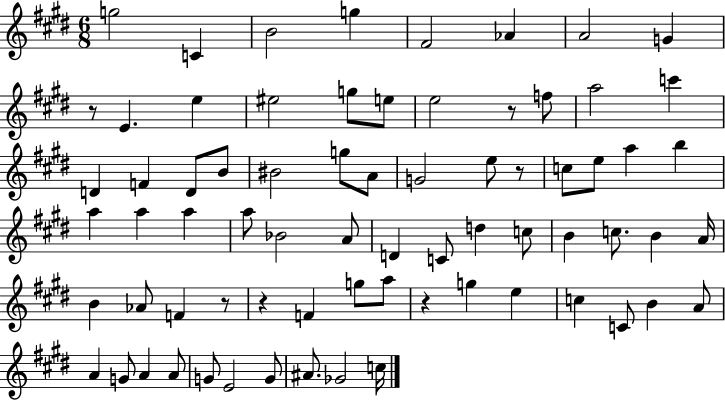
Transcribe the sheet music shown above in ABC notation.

X:1
T:
M:6/8
L:1/8
K:E
=g4 =C2 | B4 =g2 | F4 _A2 | A4 =G2 |
z E3 e2 | ^e4 =g =e | e4 z =f | a4 =c'2 |
=D2 =F2 =D B | ^B4 =g A | =G4 e z | =c e a2 b2 |
a2 a2 a2 | a _B4 A | =D2 =C =d2 =c | B2 =c3/2 B2 A/2 |
B2 _A =F2 z | z2 =F2 =g a | z2 =g2 e2 | =c2 =C B2 A |
A2 =G A2 A | =G E4 =G | ^A3/2 _G4 =c/2 |]